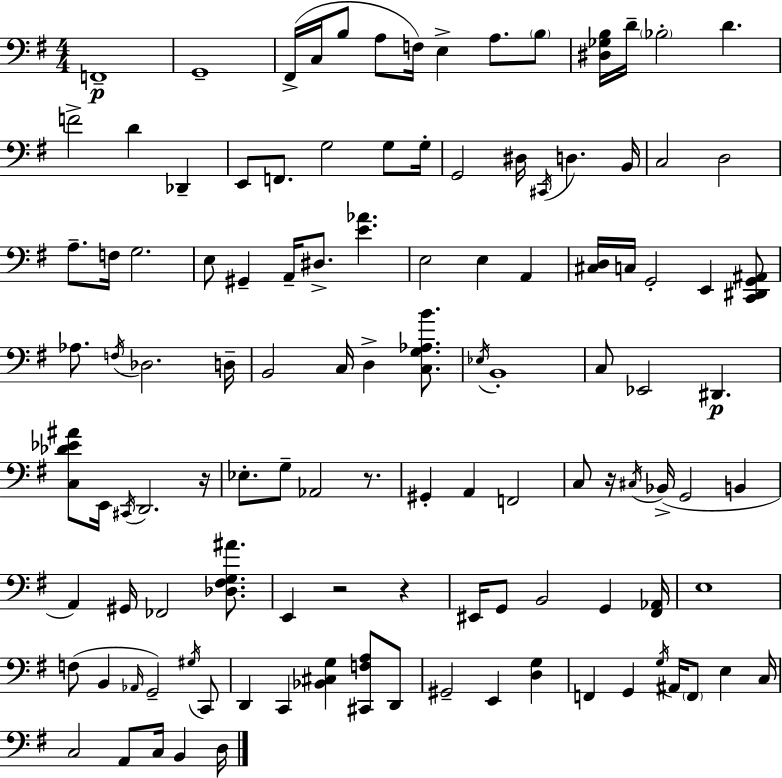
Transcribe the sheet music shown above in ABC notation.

X:1
T:
M:4/4
L:1/8
K:G clef=bass
!p!!tenuto!=F,,8 | !tenuto!G,,8 | (!accent!F,,/2 C,/2 B, A, =F,/2) !accent!E,2 A,3/2 B, | [^D,_G,B,]/2 !tenuto!=D/2 ._B,4 =D3 |
!accent!=F4 D2 !tenuto!_D,,2 | E,, =F,,3/2 G,4 G, .G,/2 | G,,4 ^D,/2 {/^C,,/2} =D,3 B,,/2 | C,4 D,4 |
!tenuto!A,3/2 =F,/2 G,6 | E, !tenuto!^G,,2 !tenuto!A,,/2 !accent!^D,3/2 [E_A]3 | E,4 E,2 A,,2 | [^C,D,]/2 =C,/2 .G,,4 E,,2 [=C,,^D,,G,,^A,,] |
_A,3/2 {/=F,/2} _D,6 !tenuto!=D,/2 | B,,4 C,/2 !accent!D,2 [C,G,_A,B]3/2 | {/_E,/2} .B,,8 | C, _E,,4 !p!^D,,3 |
[C,_D_E^A] =E,,/2 {/^C,,/2} =D,,6 z/2 | ._E,3/2 !tenuto!G, _A,,4 z3/2 | .^G,,2 A,,2 =F,,4 | C, z/2 {/^C,/2} (!accent!_B,,/2 G,,4 =B,,2 |
A,,2) ^G,,/2 _F,,4 [_D,^F,=G,^A]3/2 | E,,2 z4 z2 | ^E,,/2 G,, B,,4 G,,2 [F,,_A,,]/2 | E,8 |
(=F, B,,2 {_A,,/2} !tenuto!G,,4) {/^G,/2} C,, | D,,2 C,,2 [_B,,^C,G,]2 [^C,,=F,A,] D,, | !tenuto!^G,,4 E,,2 [D,=G,]2 | =F,,2 G,,2 {/G,/2} ^A,,/2 =F,, E,2 C,/2 |
C,4 A,, C,/2 B,,2 D,/2 |]